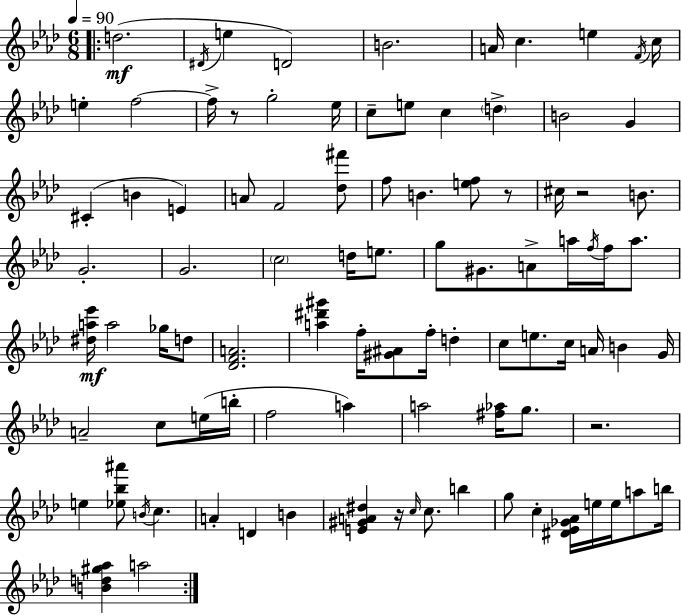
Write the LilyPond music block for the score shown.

{
  \clef treble
  \numericTimeSignature
  \time 6/8
  \key f \minor
  \tempo 4 = 90
  \repeat volta 2 { \bar ".|:" d''2.(\mf | \acciaccatura { dis'16 } e''4 d'2) | b'2. | a'16 c''4. e''4 \acciaccatura { f'16 } c''16 | \break e''4-. f''2~ | f''16-> r8 g''2-. ees''16 | c''8-- e''8 c''4 \parenthesize d''4-> | b'2 g'4 | \break cis'4-.( b'4 e'4) | a'8 f'2 <des'' fis'''>8 | f''8 b'4. <e'' f''>8 r8 | cis''16 r2 b'8. | \break g'2.-. | g'2. | \parenthesize c''2 d''16 e''8. | g''8 gis'8. a'8-> a''16 \acciaccatura { f''16 } f''16 a''8. | \break <dis'' a'' ees'''>16\mf a''2 ges''16 d''8 | <des' f' a'>2. | <a'' dis''' gis'''>4 f''16-. <gis' ais'>8 f''16-. d''4-. | c''8 e''8. c''16 a'16 b'4 g'16 | \break a'2-- c''8 e''16( b''16-. | f''2 a''4) | a''2 <fis'' aes''>16 g''8. | r2. | \break e''4 <ees'' bes'' ais'''>8 \acciaccatura { b'16 } c''4. | a'4-. d'4 b'4 | <e' gis' a' dis''>4 r16 \grace { c''16 } c''8. b''4 | g''8 c''4-. <dis' ees' ges' aes'>16 e''16 e''16 a''8 b''16 | \break <b' d'' gis'' aes''>4 a''2 | }
}